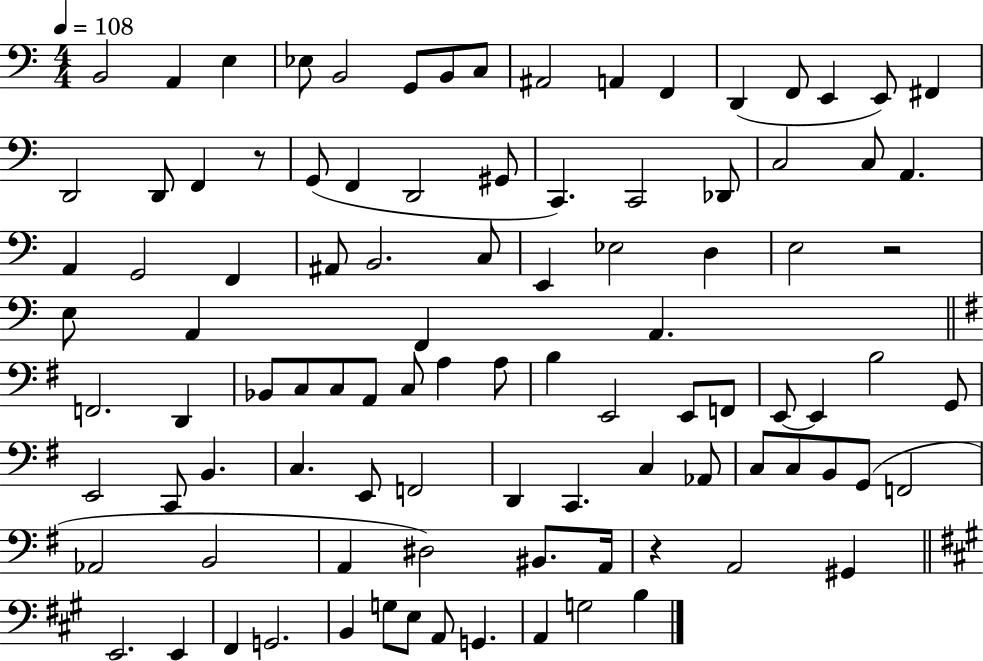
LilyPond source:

{
  \clef bass
  \numericTimeSignature
  \time 4/4
  \key c \major
  \tempo 4 = 108
  b,2 a,4 e4 | ees8 b,2 g,8 b,8 c8 | ais,2 a,4 f,4 | d,4( f,8 e,4 e,8) fis,4 | \break d,2 d,8 f,4 r8 | g,8( f,4 d,2 gis,8 | c,4.) c,2 des,8 | c2 c8 a,4. | \break a,4 g,2 f,4 | ais,8 b,2. c8 | e,4 ees2 d4 | e2 r2 | \break e8 a,4 f,4 a,4. | \bar "||" \break \key g \major f,2. d,4 | bes,8 c8 c8 a,8 c8 a4 a8 | b4 e,2 e,8 f,8 | e,8~ e,4 b2 g,8 | \break e,2 c,8 b,4. | c4. e,8 f,2 | d,4 c,4. c4 aes,8 | c8 c8 b,8 g,8( f,2 | \break aes,2 b,2 | a,4 dis2) bis,8. a,16 | r4 a,2 gis,4 | \bar "||" \break \key a \major e,2. e,4 | fis,4 g,2. | b,4 g8 e8 a,8 g,4. | a,4 g2 b4 | \break \bar "|."
}